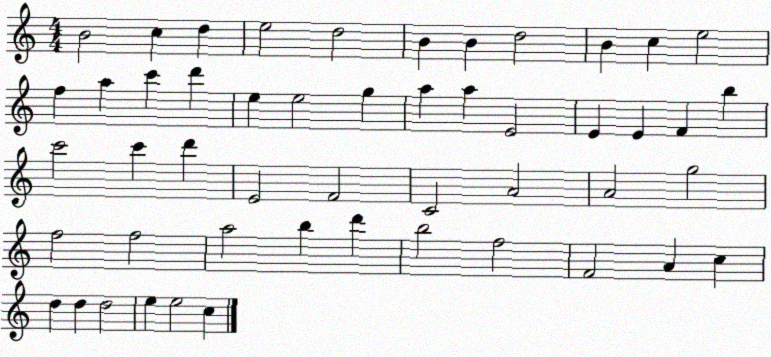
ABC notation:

X:1
T:
M:4/4
L:1/8
K:C
B4 c2 d2 | e4 d4 | B2 B2 d4 | B2 c2 e4 |
f2 a2 c'2 d'2 | e2 e4 g2 | a2 a2 E4 | E2 E2 F2 b2 |
c'4 c'2 d'2 | E4 F4 | C4 A4 | A4 g4 |
f4 f4 | a4 b2 d'2 | b4 f4 | F4 A2 c2 |
d2 d2 d4 | e2 e4 c2 |]